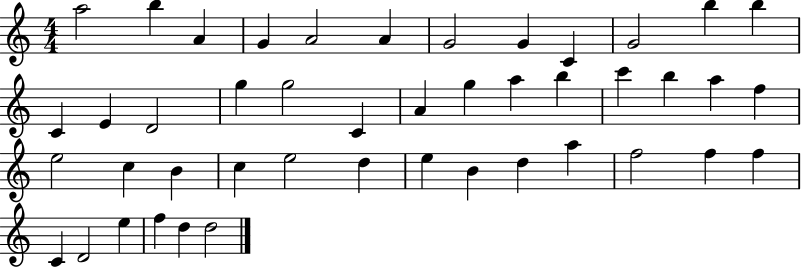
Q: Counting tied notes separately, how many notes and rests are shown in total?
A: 45